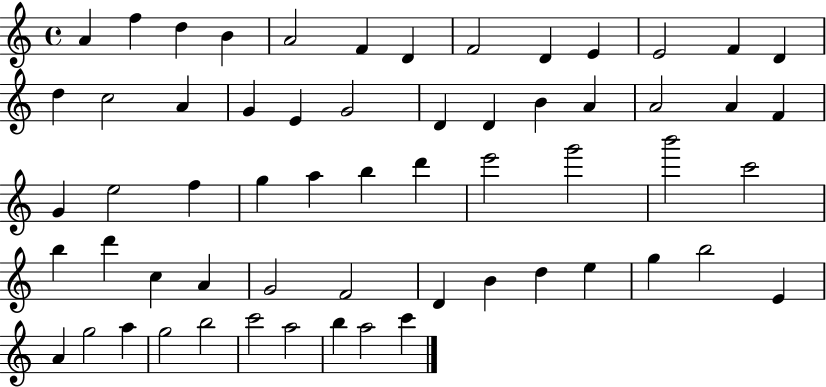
{
  \clef treble
  \time 4/4
  \defaultTimeSignature
  \key c \major
  a'4 f''4 d''4 b'4 | a'2 f'4 d'4 | f'2 d'4 e'4 | e'2 f'4 d'4 | \break d''4 c''2 a'4 | g'4 e'4 g'2 | d'4 d'4 b'4 a'4 | a'2 a'4 f'4 | \break g'4 e''2 f''4 | g''4 a''4 b''4 d'''4 | e'''2 g'''2 | b'''2 c'''2 | \break b''4 d'''4 c''4 a'4 | g'2 f'2 | d'4 b'4 d''4 e''4 | g''4 b''2 e'4 | \break a'4 g''2 a''4 | g''2 b''2 | c'''2 a''2 | b''4 a''2 c'''4 | \break \bar "|."
}